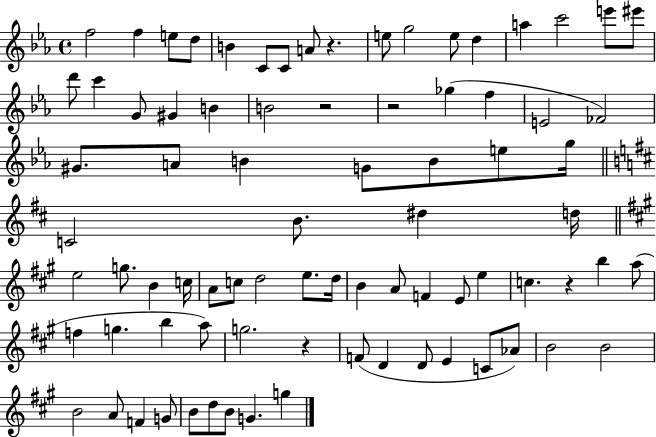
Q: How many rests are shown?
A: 5